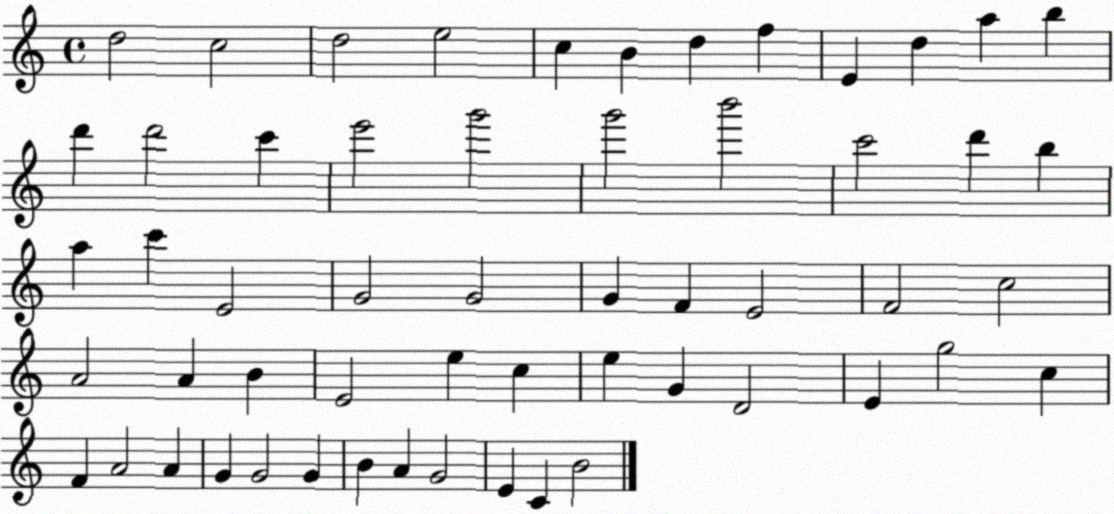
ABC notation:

X:1
T:
M:C
L:1/8
K:C
d4 c4 | d4 e4 | c2 B2 d2 f2 | E2 d2 a2 b2 |
d'2 d'4 c'2 | e'4 g'4 | g'4 b'4 | c'4 d'2 b2 |
a2 c'2 E4 | G4 G4 | G2 F2 E4 | F4 c4 |
A4 A2 B2 | E4 e2 c2 | e2 G2 D4 | E2 g4 c2 |
F2 A4 A2 | G2 G4 G2 | B2 A2 G4 | E2 C2 B4 |]